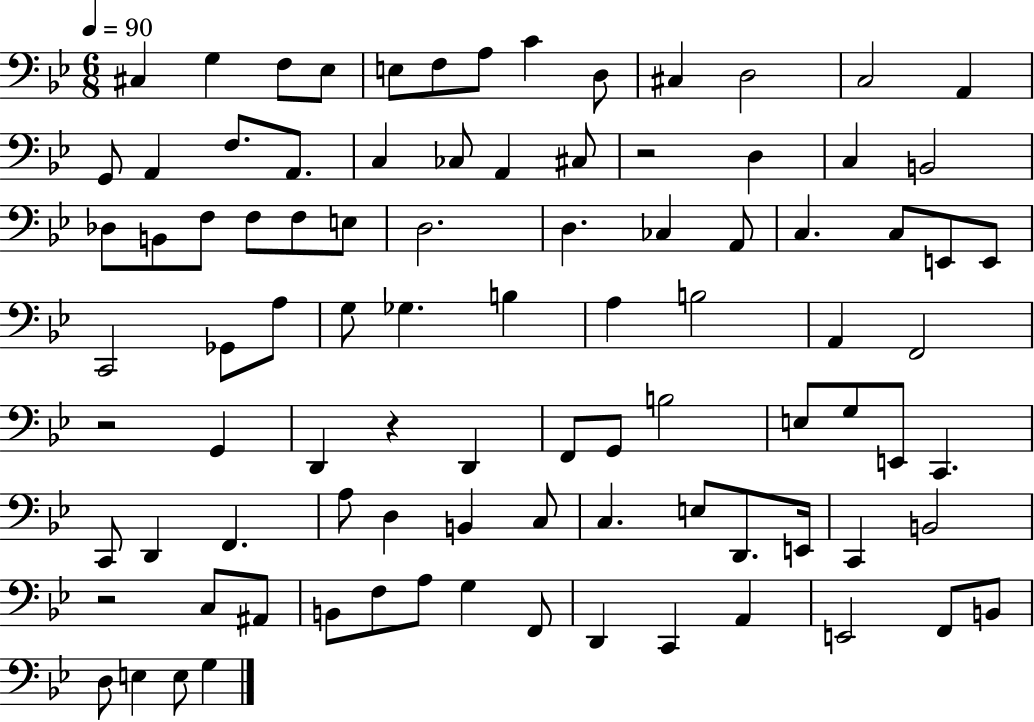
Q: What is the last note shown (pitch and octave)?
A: G3